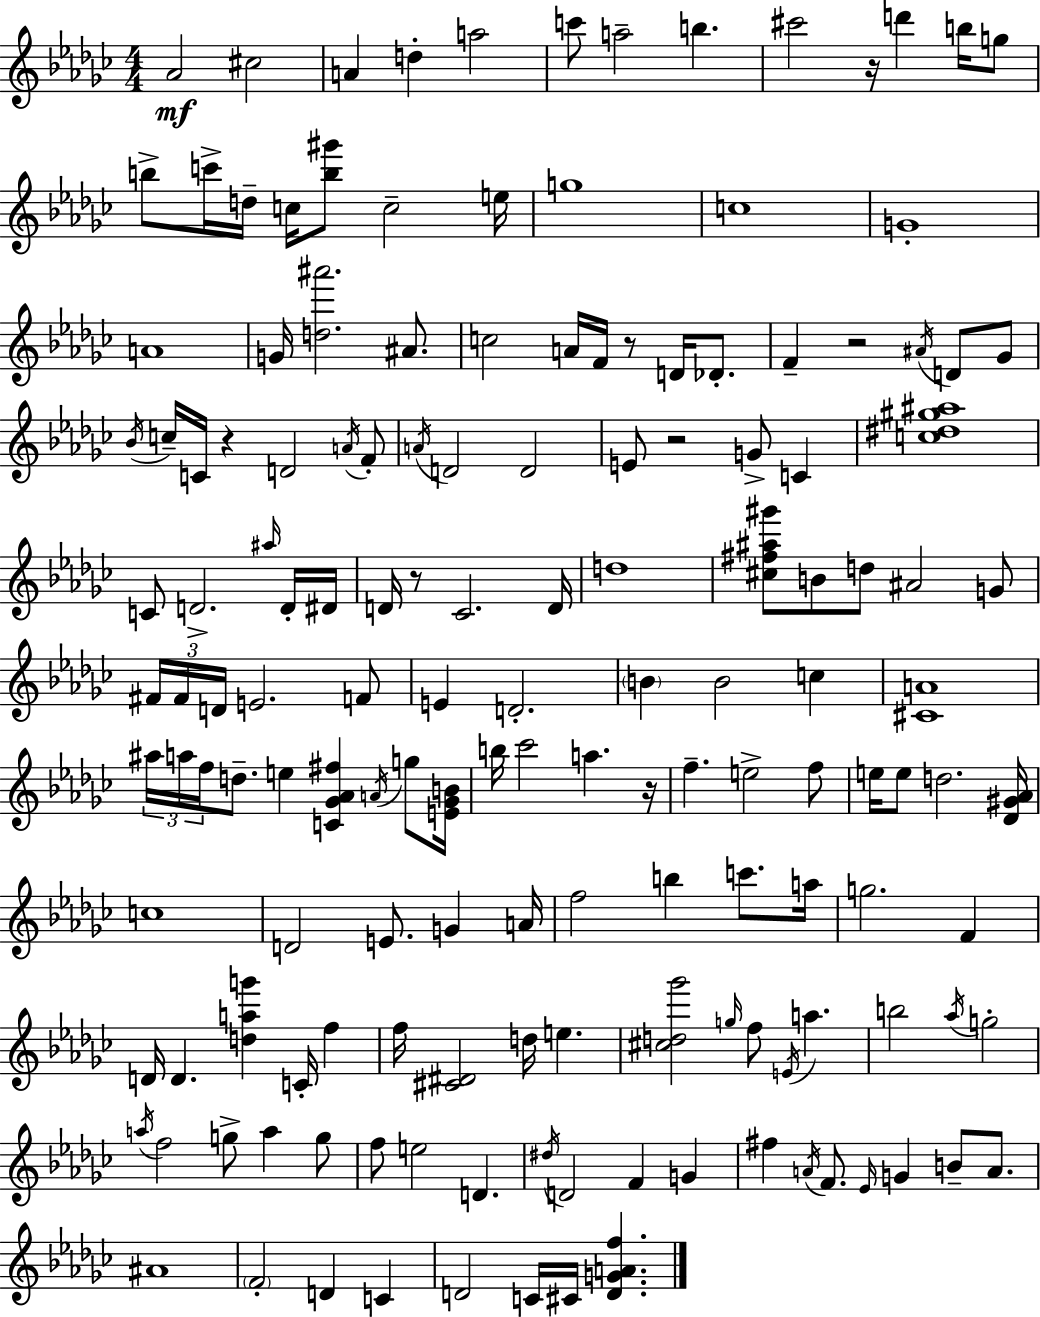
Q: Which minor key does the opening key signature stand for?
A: Eb minor